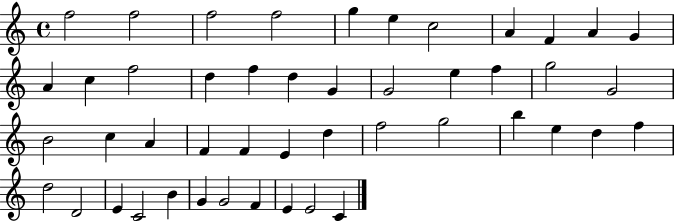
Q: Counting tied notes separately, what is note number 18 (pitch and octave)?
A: G4